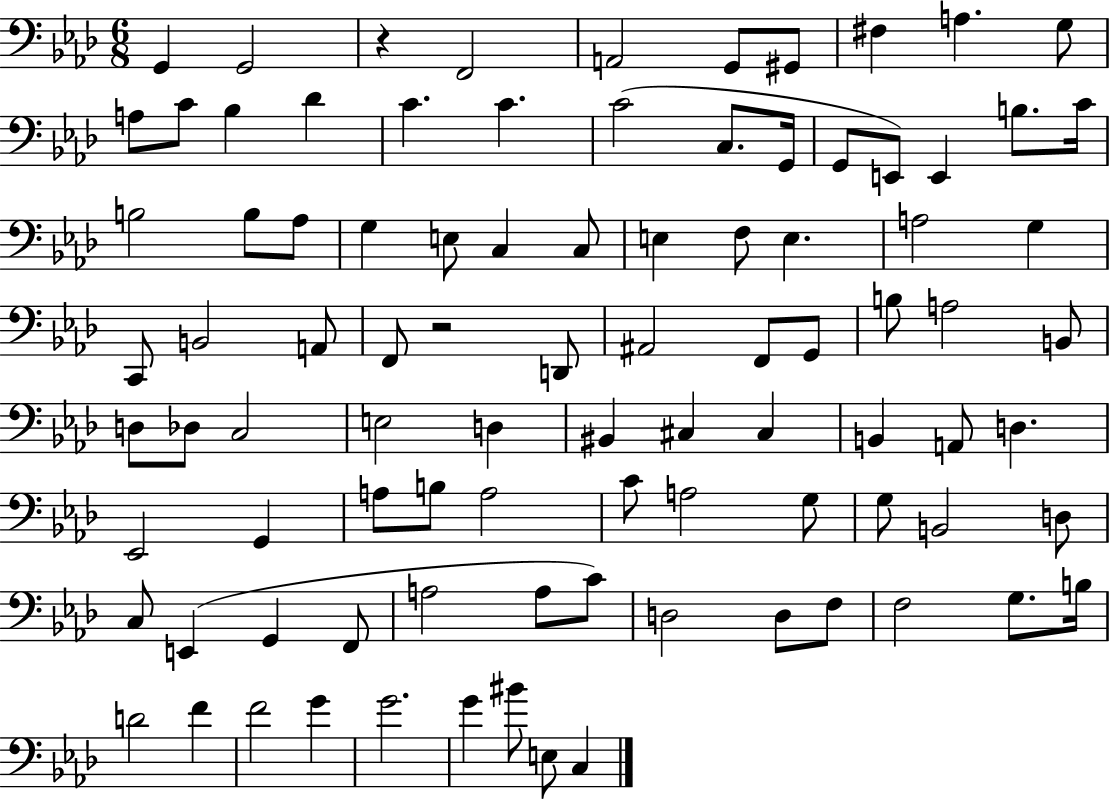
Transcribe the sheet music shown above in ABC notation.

X:1
T:
M:6/8
L:1/8
K:Ab clef=bass
G,,2 G,,4 | z2 F,,4 | =A,,4 G,, ^G,, | ^F,2 =A,3 G, |
=A, C B,2 D2 | C3 C3 | (C4 C,3/2 G,,/2 | G,, =E,,) =E,,2 =B,3/2 C/2 |
=B,4 =B, A, | G,2 =E, C,2 C, | =E,2 F, =E,3 | =A,4 G,2 |
C,, =B,,4 =A,, | F,, z4 =D,, | ^A,,4 F,, G,, | =B, =A,4 =B,, |
=D, _D, C,4 | =E,4 =D,2 | ^B,,2 ^C,2 ^C,2 | =B,,2 =A,, =D,3 |
E,,4 G,,2 | =A, =B, =A,4 | C =A,4 G, | G, =B,,4 =D, |
C, (=E,,2 G,,2 F,, | =A,4 =A, C) | =D,4 =D, F, | F,4 G,3/2 =B,/2 |
=D4 F2 | F4 G2 | G6 | G2 ^B =E, C,2 |]